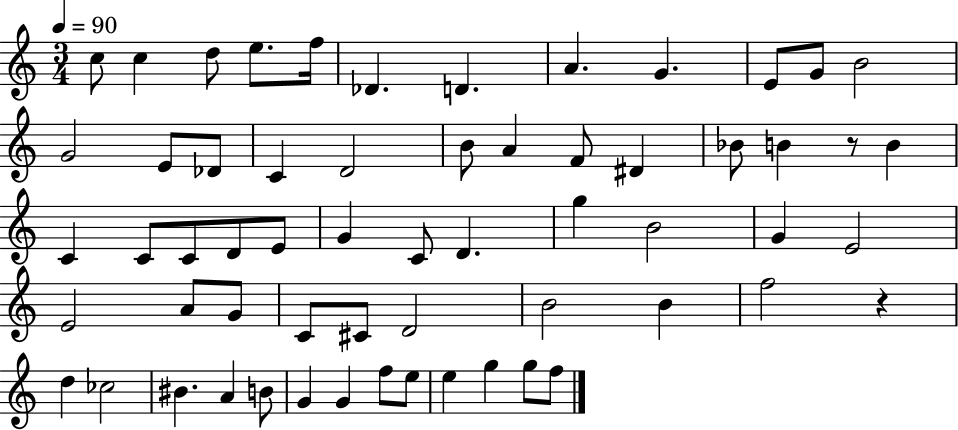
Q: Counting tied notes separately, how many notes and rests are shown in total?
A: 60